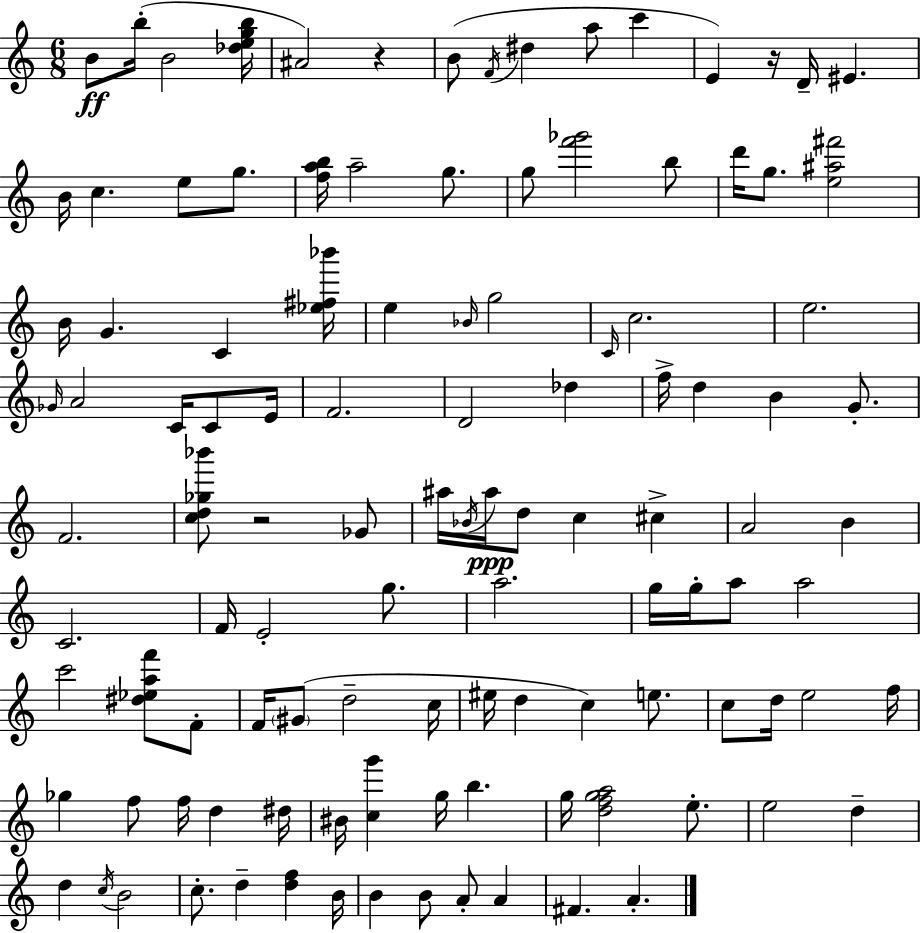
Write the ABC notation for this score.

X:1
T:
M:6/8
L:1/8
K:C
!ff!B (.b/2 B4 [_degb]/2 | ^A4) z2 | (B {/F/2} ^d2 a c'2 | E2) z/2 !tenuto!D/2 ^E3 |
B/2 c3 e g3/2 | [fab]/2 !tenuto!a4 g3/2 | g [f'_g']4 b | d'/2 g3/2 [e^a^f']4 |
B/2 G3 C2 [_e^f_b']/2 | e2 {_B/2} g4 | {C/2} c6 | e6 |
{_G/2} A4 C/2 C E/2 | F6 | D4 _d2 | !accent!f/2 d2 B2 .G3/2 |
F6 | [cd_g_b'] z4 _G | ^a/2 {/_B/2} !ppp!^a/2 d c2 !accent!^c2 | A4 B2 |
C6 | F/2 .E4 g3/2 | a6 | g/2 .g/2 a a4 |
c'4 [^d_eaf'] .F | F/2 (^G !tenuto!d4 c/2 | ^e/2 d2 c2) =e3/2 | c d/2 e4 f/2 |
_g2 f f/2 d2 ^d/2 | ^B/2 [cg']2 g/2 =b3 | g/2 [dfga]4 .e3/2 | e4 !tenuto!d2 |
d2 {/c/2} B4 | .c3/2 !tenuto!d2 [df]2 B/2 | B2 B .A A2 | ^F3 .A3 |]